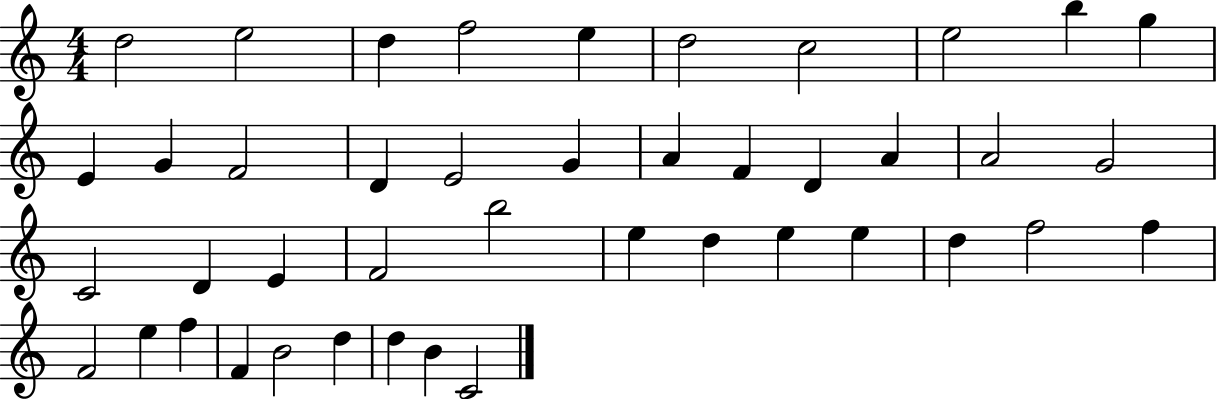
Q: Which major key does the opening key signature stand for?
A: C major